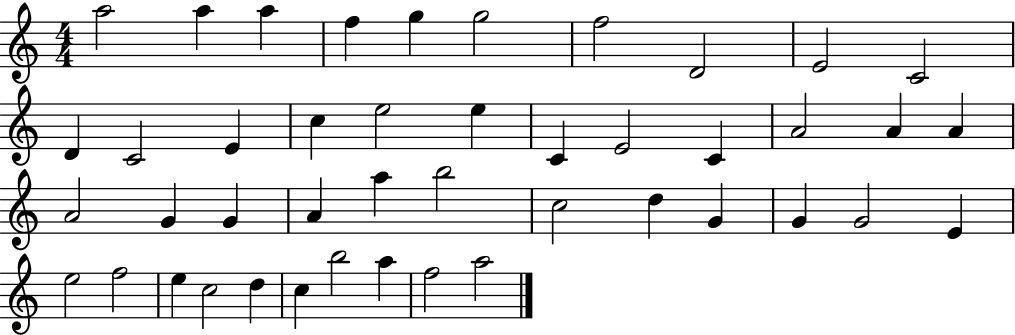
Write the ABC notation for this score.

X:1
T:
M:4/4
L:1/8
K:C
a4 a2 a2 | f2 g2 g4 | f4 D4 | E4 C4 |
D2 C4 E2 | c2 e4 e2 | C2 E4 C2 | A4 A2 A2 |
A4 G2 G2 | A2 a2 b4 | c4 d2 G2 | G2 G4 E2 |
e4 f4 | e2 c4 d2 | c2 b4 a2 | f4 a4 |]